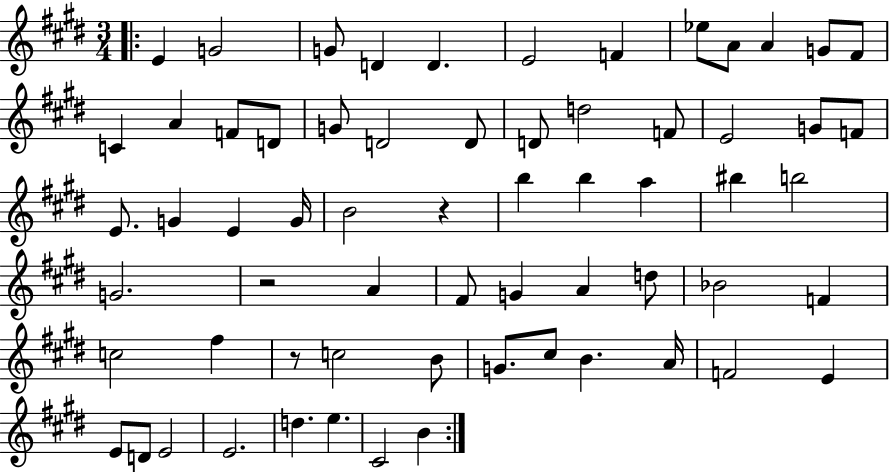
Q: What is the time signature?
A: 3/4